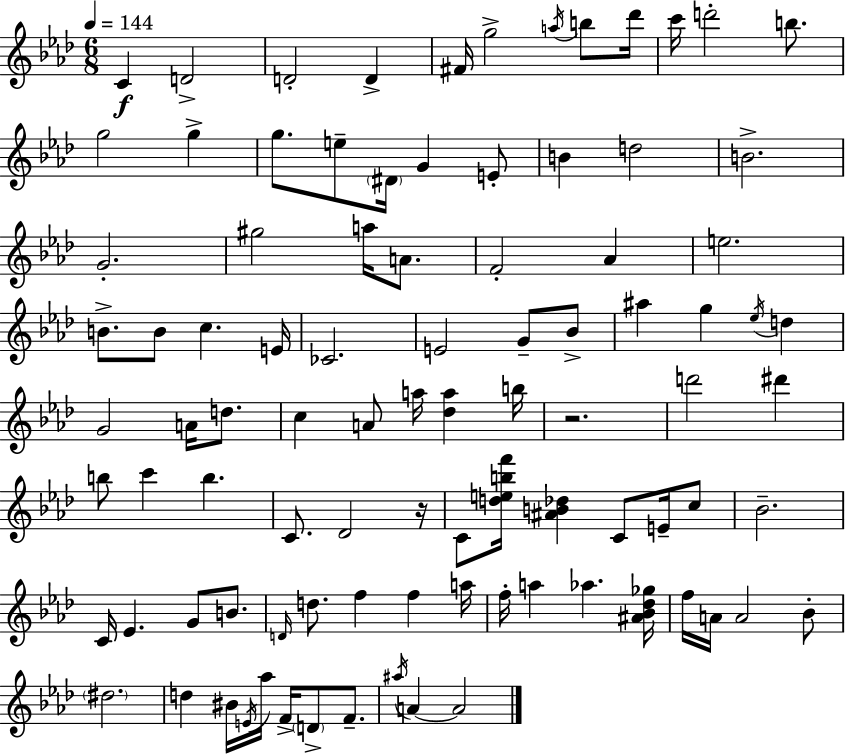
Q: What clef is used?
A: treble